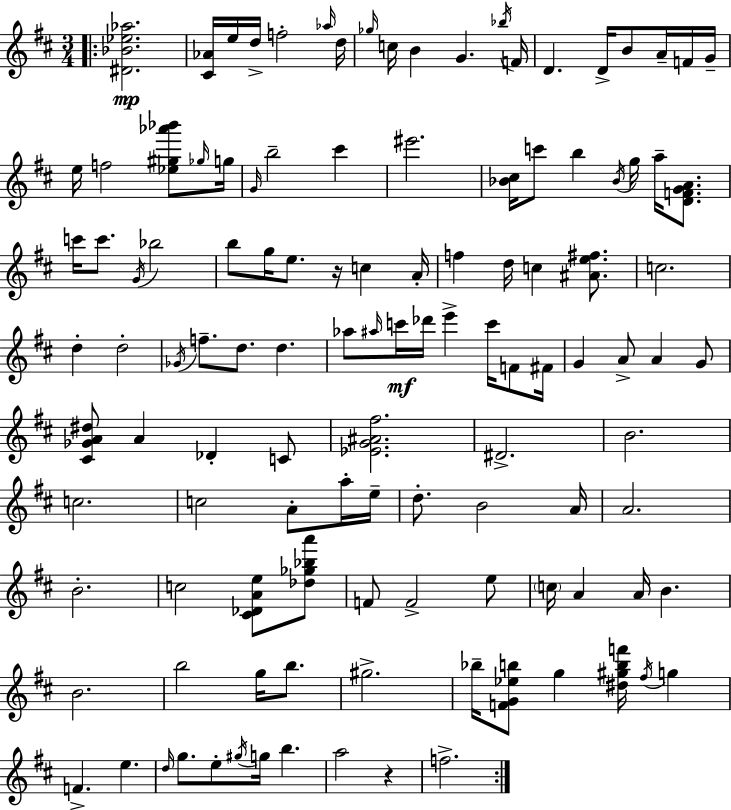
{
  \clef treble
  \numericTimeSignature
  \time 3/4
  \key d \major
  \repeat volta 2 { \bar ".|:" <dis' bes' ees'' aes''>2.\mp | <cis' aes'>16 e''16 d''16-> f''2-. \grace { aes''16 } d''16 | \grace { ges''16 } c''16 b'4 g'4. \acciaccatura { bes''16 } f'16 | d'4. d'16-> b'8 a'16-- f'16 g'16-- | \break e''16 f''2 <ees'' gis'' aes''' bes'''>8 \grace { ges''16 } g''16 | \grace { g'16 } b''2-- cis'''4 | eis'''2. | <bes' cis''>16 c'''8 b''4 \acciaccatura { bes'16 } g''16 a''16-- <d' f' g' a'>8. | \break c'''16 c'''8. \acciaccatura { g'16 } bes''2 | b''8 g''16 e''8. r16 c''4 a'16-. | f''4 d''16 c''4 <ais' e'' fis''>8. | c''2. | \break d''4-. d''2-. | \acciaccatura { ges'16 } f''8.-- d''8. d''4. | aes''8 \grace { ais''16 } c'''16\mf des'''16 e'''4-> c'''16 f'8 fis'16 | g'4 a'8-> a'4 g'8 | \break <cis' ges' a' dis''>8 a'4 des'4-. c'8 | <ees' g' ais' fis''>2. | dis'2.-> | b'2. | \break c''2. | c''2 a'8-. a''16-. e''16-- | d''8.-. b'2 a'16 | a'2. | \break b'2.-. | c''2 <cis' des' a' e''>8 <des'' ges'' bes'' a'''>8 | f'8 f'2-> e''8 | \parenthesize c''16 a'4 a'16 b'4. | \break b'2. | b''2 g''16 b''8. | gis''2.-> | bes''16-- <f' g' ees'' b''>8 g''4 <dis'' gis'' b'' f'''>16 \acciaccatura { fis''16 } g''4 | \break f'4.-> e''4. | \grace { d''16 } g''8. e''8-. \acciaccatura { gis''16 } g''16 b''4. | a''2 r4 | f''2.-> | \break }
}